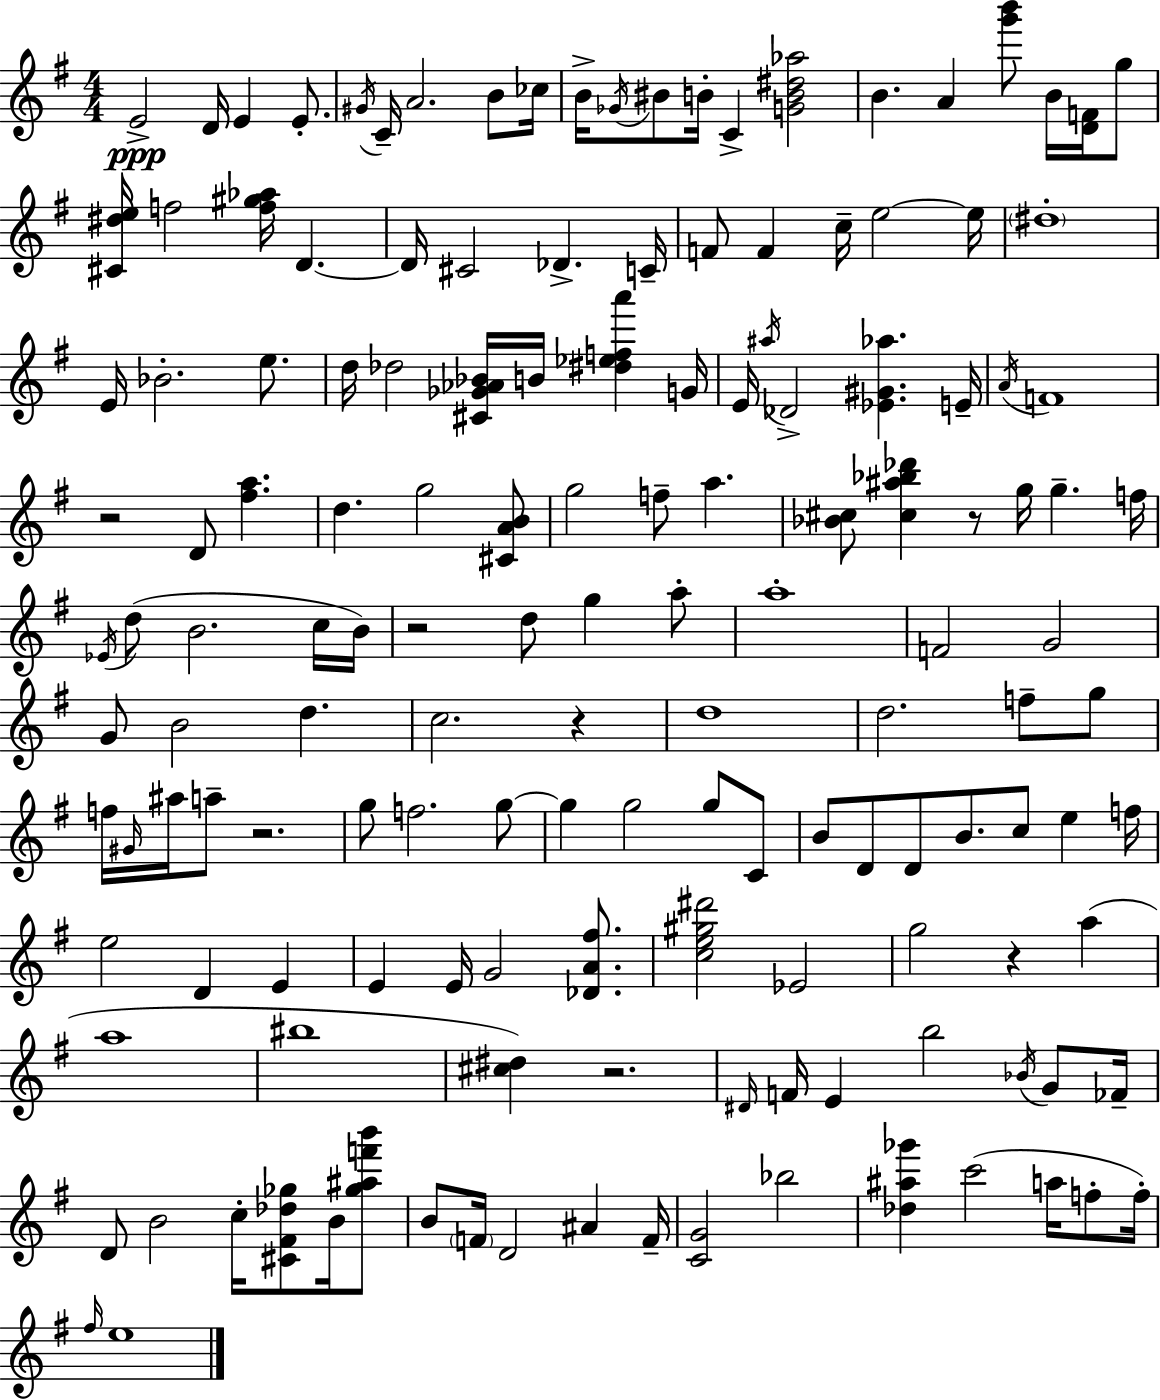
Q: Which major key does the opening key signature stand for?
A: G major